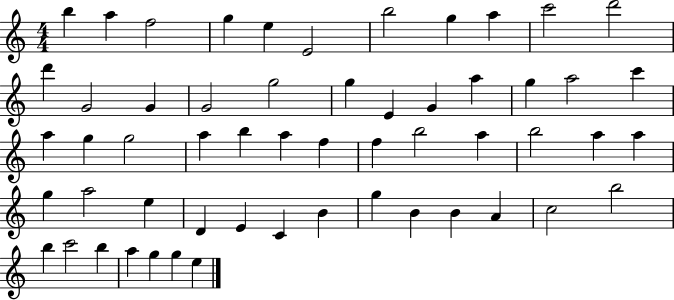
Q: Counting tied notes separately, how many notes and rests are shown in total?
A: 56